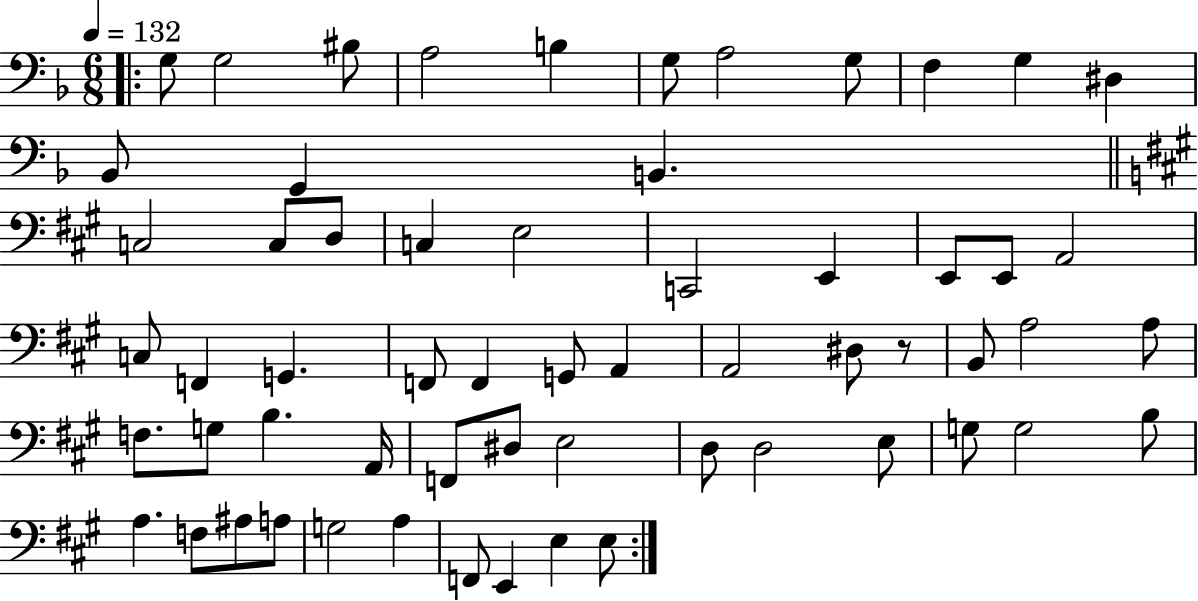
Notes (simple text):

G3/e G3/h B#3/e A3/h B3/q G3/e A3/h G3/e F3/q G3/q D#3/q Bb2/e G2/q B2/q. C3/h C3/e D3/e C3/q E3/h C2/h E2/q E2/e E2/e A2/h C3/e F2/q G2/q. F2/e F2/q G2/e A2/q A2/h D#3/e R/e B2/e A3/h A3/e F3/e. G3/e B3/q. A2/s F2/e D#3/e E3/h D3/e D3/h E3/e G3/e G3/h B3/e A3/q. F3/e A#3/e A3/e G3/h A3/q F2/e E2/q E3/q E3/e